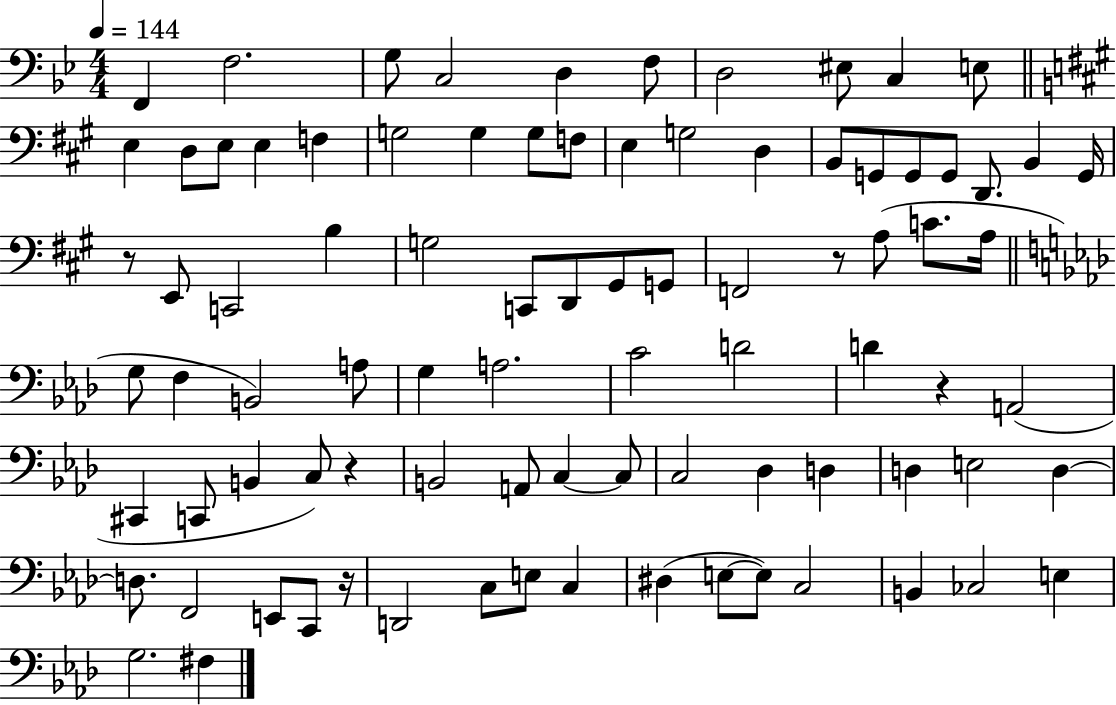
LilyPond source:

{
  \clef bass
  \numericTimeSignature
  \time 4/4
  \key bes \major
  \tempo 4 = 144
  f,4 f2. | g8 c2 d4 f8 | d2 eis8 c4 e8 | \bar "||" \break \key a \major e4 d8 e8 e4 f4 | g2 g4 g8 f8 | e4 g2 d4 | b,8 g,8 g,8 g,8 d,8. b,4 g,16 | \break r8 e,8 c,2 b4 | g2 c,8 d,8 gis,8 g,8 | f,2 r8 a8( c'8. a16 | \bar "||" \break \key aes \major g8 f4 b,2) a8 | g4 a2. | c'2 d'2 | d'4 r4 a,2( | \break cis,4 c,8 b,4 c8) r4 | b,2 a,8 c4~ c8 | c2 des4 d4 | d4 e2 d4~ | \break d8. f,2 e,8 c,8 r16 | d,2 c8 e8 c4 | dis4( e8~ e8) c2 | b,4 ces2 e4 | \break g2. fis4 | \bar "|."
}